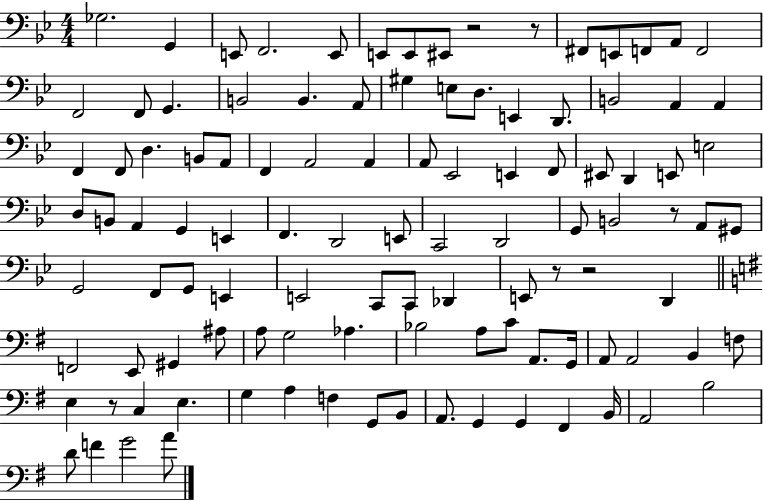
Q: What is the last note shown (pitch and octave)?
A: A4